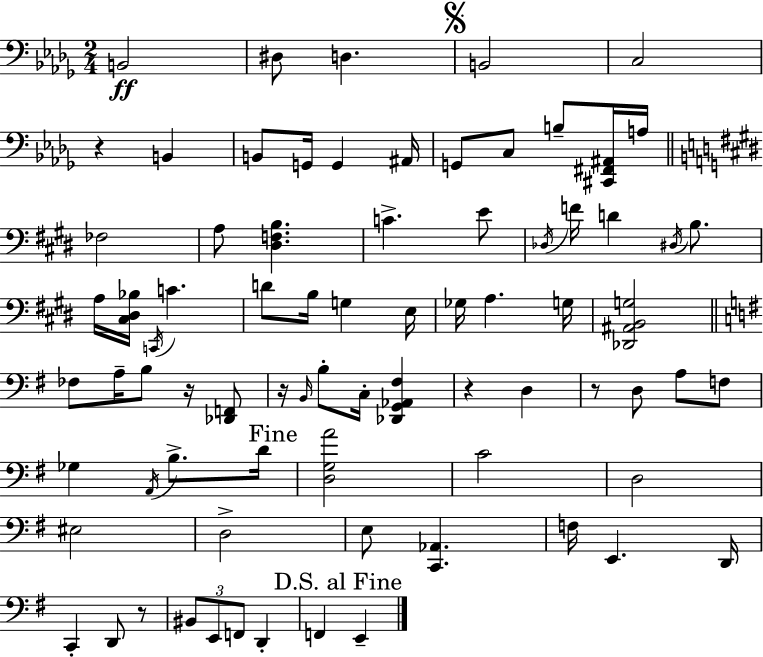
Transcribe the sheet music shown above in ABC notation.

X:1
T:
M:2/4
L:1/8
K:Bbm clef=bass
!ff!=B,,4 | ^D, =D,3 !segno!| =B,,4 | C,4 |
z2 =B,,2 | =B,, =G,,/2 =G,,2 ^A,,/2 | =G,, C, !tenuto!=B, [^C,,^F,,^A,,]/2 =A,/2 ||
K:E clef=bass
_F,4 | A, [D,=F,B,]3 | !accent!=C3 E | {/_D,/2} =F/2 =D2 {/^D,/2} B,3/2 |
A,/2 [C,D,_B,]/2 {/=C,,/2} =C3 | =D B,/2 =G,2 E,/2 | _G,/2 A,3 =G,/2 | [_D,,^A,,B,,=G,]4 ||
K:Em clef=bass
_F, !tenuto!A,/2 B, z/2 [_D,,=F,,] | z/2 {B,,/2} .B, .C,/2 [_D,,G,,_A,,F,]2 | z2 D,2 | z D, A, =F, |
_G,2 {/A,,/2} !accent!B,3/2 D/2 "^Fine"| [D,G,A]4 | C4 | D,4 |
^E,4 | !accent!D,4 | E, [C,,_A,,]3 | =F,/2 E,,3 D,,/2 |
.C,,2 D,, z | (3^B,, E,, =F,, .D,,2 | =F,,2 !tenuto!E,,2 "^D.S. al Fine"|]